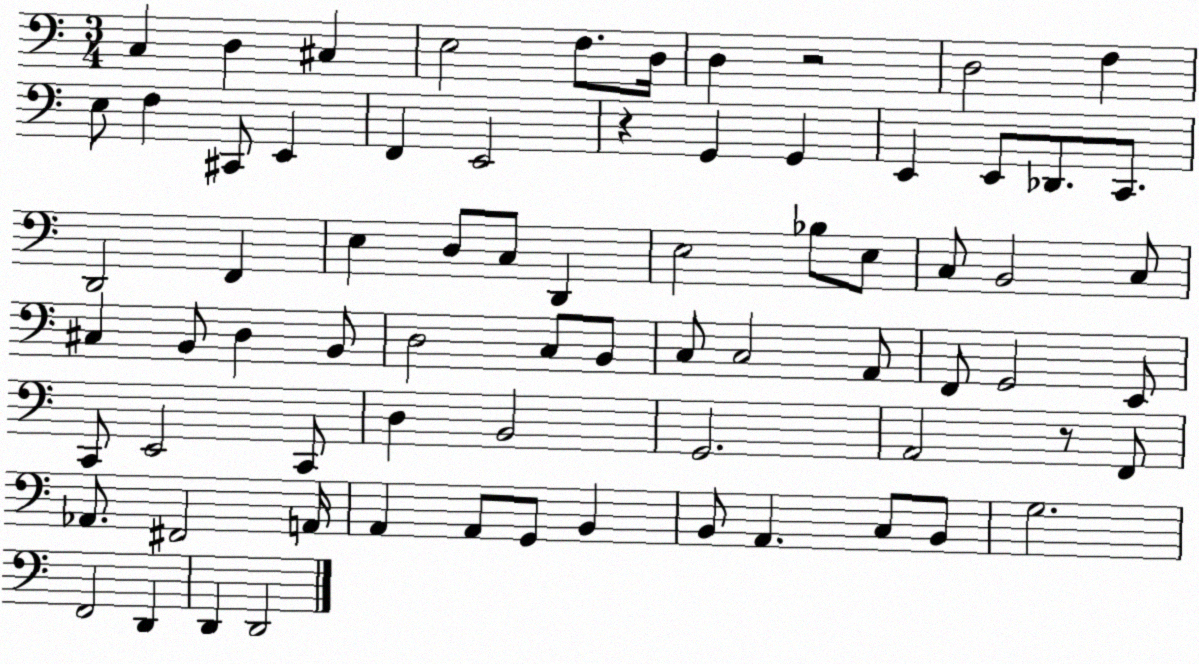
X:1
T:
M:3/4
L:1/8
K:C clef=bass
C,2 D,2 ^C,2 | E,4 F,3/2 D,/2 | D,2 z4 | D,4 F,2 |
E, F,2 ^C,, E,,2 | F,,2 E,,4 | z2 G,,2 G,,2 | E,,2 E,, _D,,3/2 C,,3/2 |
D,,4 F,,2 | E,2 D, C, D,,2 | E,4 _B, E, | C, B,,4 C, |
^C,2 B,, D,2 B,, | D,4 C, B,, | C, C,4 A,, | F,, G,,4 E,, |
C,, E,,4 C,, | D,2 B,,4 | G,,6 | A,,4 z F,, |
_A,,3/2 ^F,,4 =A,,/2 | A,,2 A,, G,, B,,2 | B,, A,,3 C, B,, | G,6 |
F,,4 D,,2 | D,,2 D,,4 |]